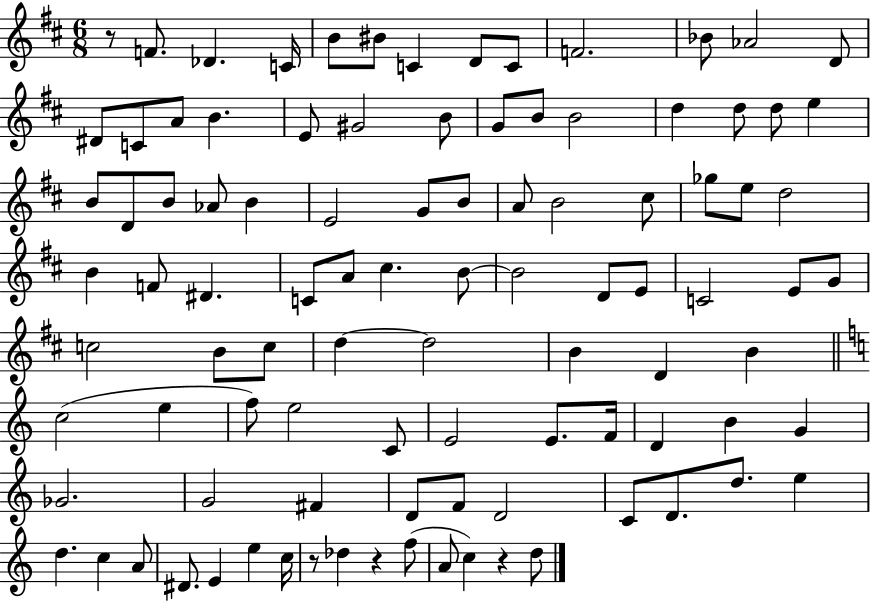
R/e F4/e. Db4/q. C4/s B4/e B#4/e C4/q D4/e C4/e F4/h. Bb4/e Ab4/h D4/e D#4/e C4/e A4/e B4/q. E4/e G#4/h B4/e G4/e B4/e B4/h D5/q D5/e D5/e E5/q B4/e D4/e B4/e Ab4/e B4/q E4/h G4/e B4/e A4/e B4/h C#5/e Gb5/e E5/e D5/h B4/q F4/e D#4/q. C4/e A4/e C#5/q. B4/e B4/h D4/e E4/e C4/h E4/e G4/e C5/h B4/e C5/e D5/q D5/h B4/q D4/q B4/q C5/h E5/q F5/e E5/h C4/e E4/h E4/e. F4/s D4/q B4/q G4/q Gb4/h. G4/h F#4/q D4/e F4/e D4/h C4/e D4/e. D5/e. E5/q D5/q. C5/q A4/e D#4/e. E4/q E5/q C5/s R/e Db5/q R/q F5/e A4/e C5/q R/q D5/e